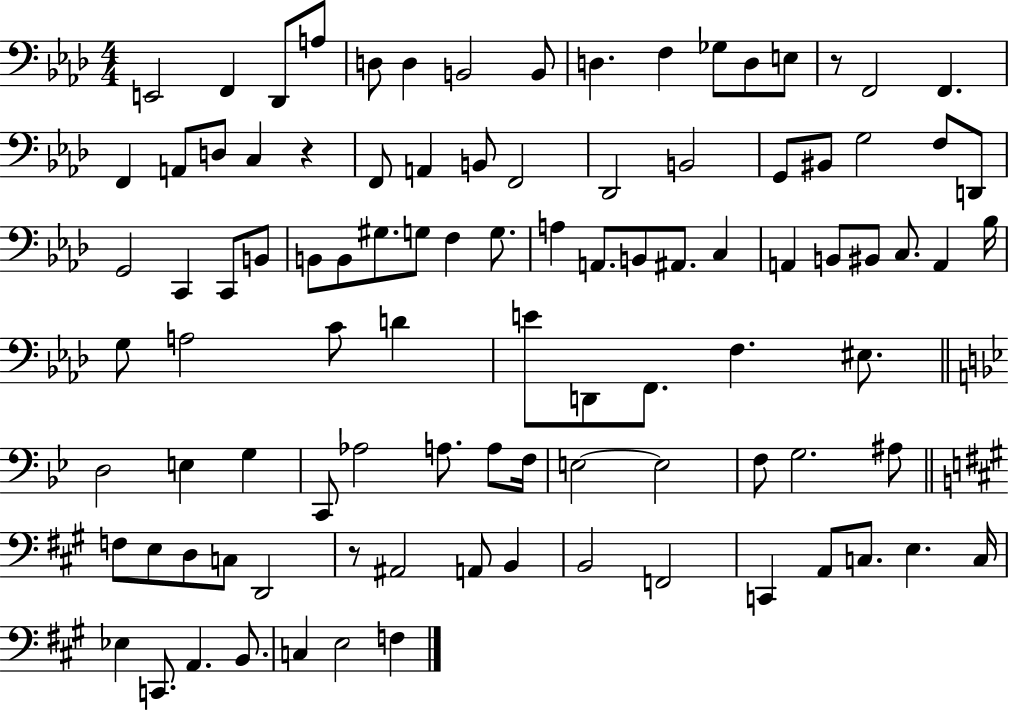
E2/h F2/q Db2/e A3/e D3/e D3/q B2/h B2/e D3/q. F3/q Gb3/e D3/e E3/e R/e F2/h F2/q. F2/q A2/e D3/e C3/q R/q F2/e A2/q B2/e F2/h Db2/h B2/h G2/e B#2/e G3/h F3/e D2/e G2/h C2/q C2/e B2/e B2/e B2/e G#3/e. G3/e F3/q G3/e. A3/q A2/e. B2/e A#2/e. C3/q A2/q B2/e B#2/e C3/e. A2/q Bb3/s G3/e A3/h C4/e D4/q E4/e D2/e F2/e. F3/q. E#3/e. D3/h E3/q G3/q C2/e Ab3/h A3/e. A3/e F3/s E3/h E3/h F3/e G3/h. A#3/e F3/e E3/e D3/e C3/e D2/h R/e A#2/h A2/e B2/q B2/h F2/h C2/q A2/e C3/e. E3/q. C3/s Eb3/q C2/e. A2/q. B2/e. C3/q E3/h F3/q